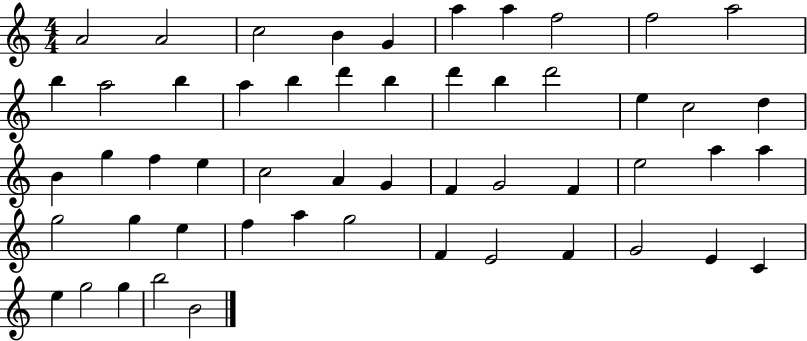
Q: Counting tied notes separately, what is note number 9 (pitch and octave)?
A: F5